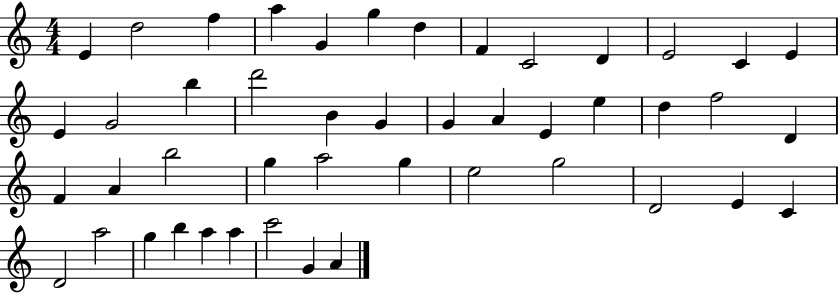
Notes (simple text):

E4/q D5/h F5/q A5/q G4/q G5/q D5/q F4/q C4/h D4/q E4/h C4/q E4/q E4/q G4/h B5/q D6/h B4/q G4/q G4/q A4/q E4/q E5/q D5/q F5/h D4/q F4/q A4/q B5/h G5/q A5/h G5/q E5/h G5/h D4/h E4/q C4/q D4/h A5/h G5/q B5/q A5/q A5/q C6/h G4/q A4/q